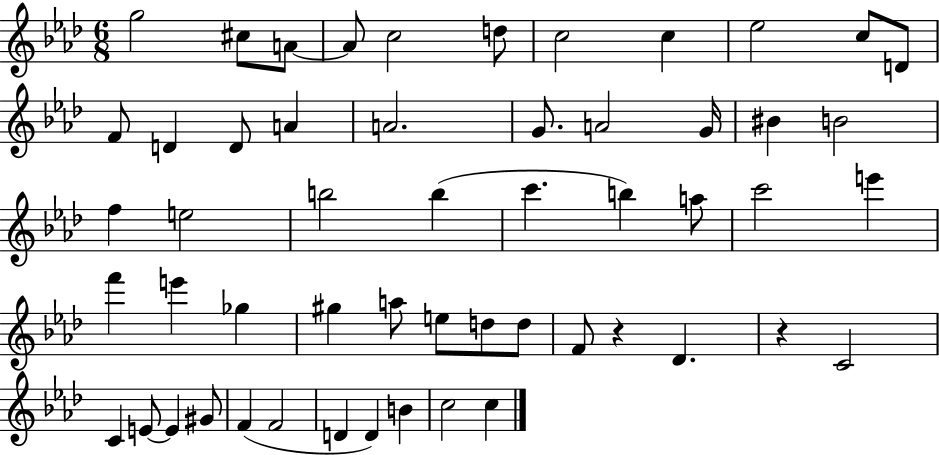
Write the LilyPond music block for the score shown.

{
  \clef treble
  \numericTimeSignature
  \time 6/8
  \key aes \major
  g''2 cis''8 a'8~ | a'8 c''2 d''8 | c''2 c''4 | ees''2 c''8 d'8 | \break f'8 d'4 d'8 a'4 | a'2. | g'8. a'2 g'16 | bis'4 b'2 | \break f''4 e''2 | b''2 b''4( | c'''4. b''4) a''8 | c'''2 e'''4 | \break f'''4 e'''4 ges''4 | gis''4 a''8 e''8 d''8 d''8 | f'8 r4 des'4. | r4 c'2 | \break c'4 e'8~ e'4 gis'8 | f'4( f'2 | d'4 d'4) b'4 | c''2 c''4 | \break \bar "|."
}